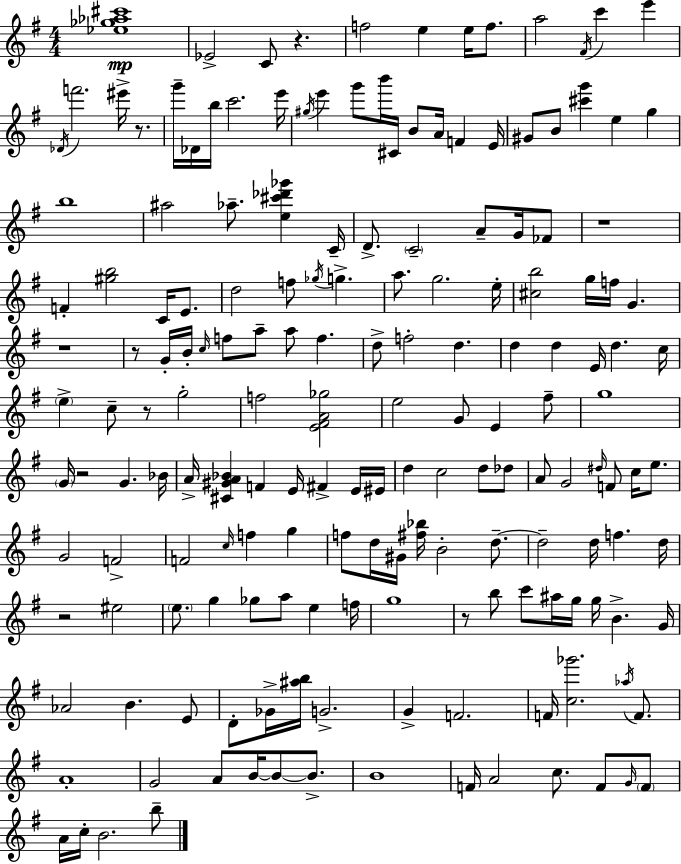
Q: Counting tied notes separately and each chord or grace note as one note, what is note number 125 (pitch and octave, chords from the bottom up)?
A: E5